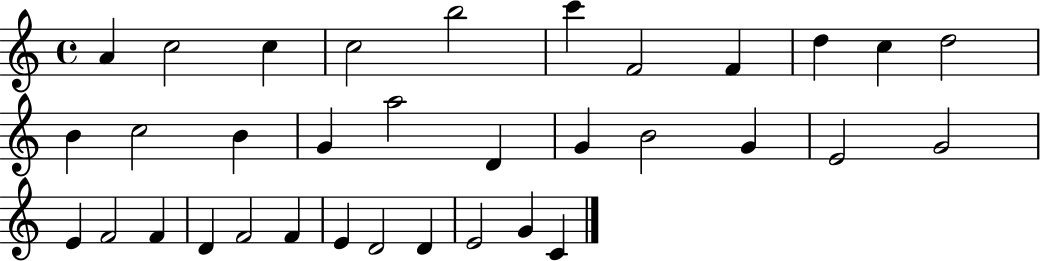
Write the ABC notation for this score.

X:1
T:
M:C
L:1/8
K:C
A2 c4 c2 | c4 b4 | c'2 F4 F2 | d2 c2 d4 |
B2 c4 B2 | G2 a4 D2 | G2 B4 G2 | E4 G4 |
E2 F4 F2 | D2 F4 F2 | E2 D4 D2 | E4 G2 C2 |]